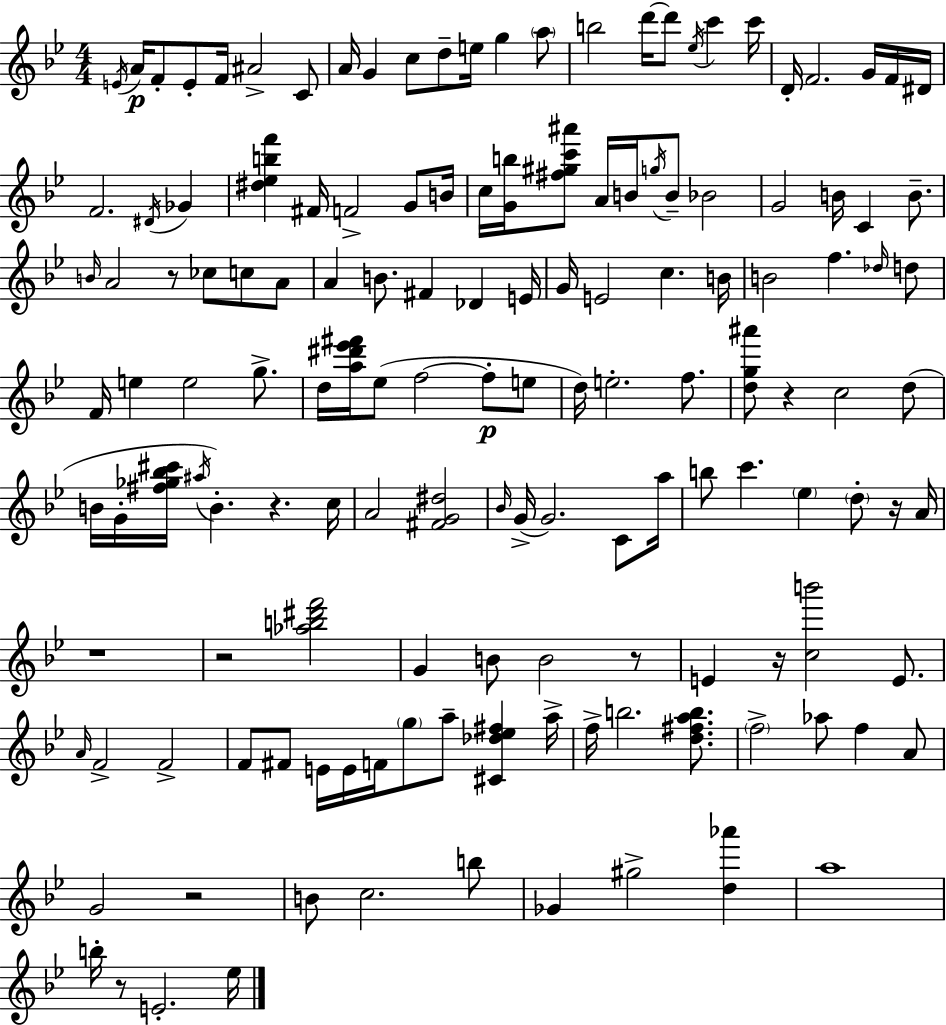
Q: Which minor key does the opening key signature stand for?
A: G minor